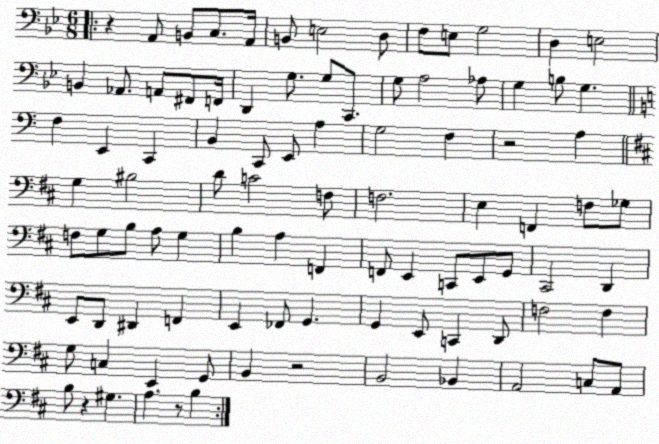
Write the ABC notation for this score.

X:1
T:
M:6/8
L:1/8
K:Bb clef=bass
|: z2 A,, =B,, C,3/2 A,,/2 | =B,, =E,4 D, | F, =E, G,4 | D,2 =E,4 |
=B,,2 _A,,3/2 =A,, ^F,, =F,,/2 | D,,2 G,3/2 G, C,,3/2 | G, A,4 _A, | G,2 =B, G,3 ||
K:Am clef=bass
F,2 E,,2 C,,2 | B,,2 C,, E,, A,2 | G,4 F,2 | z4 A,2 ||
K:D clef=bass
G,2 ^B,4 | D =C4 =F, | =F,6 | E,2 =F,,2 =F, _G, |
=F, G, B, A, G,2 | B,2 A,2 =F,,2 | =F,, E,,2 =C,, E,, G,, | C,,4 D,,2 |
E,, D,, ^D,,2 =F,,2 | E,,2 _F,, G,,3 | G,,2 E,, =C,,2 D,, | =F,4 =F,2 |
G, =C,2 E,,2 G,, | B,,2 z4 | B,,4 _B,,2 | A,,4 =C, A,, |
B, z2 ^G,3 | A,3 z B,2 :|